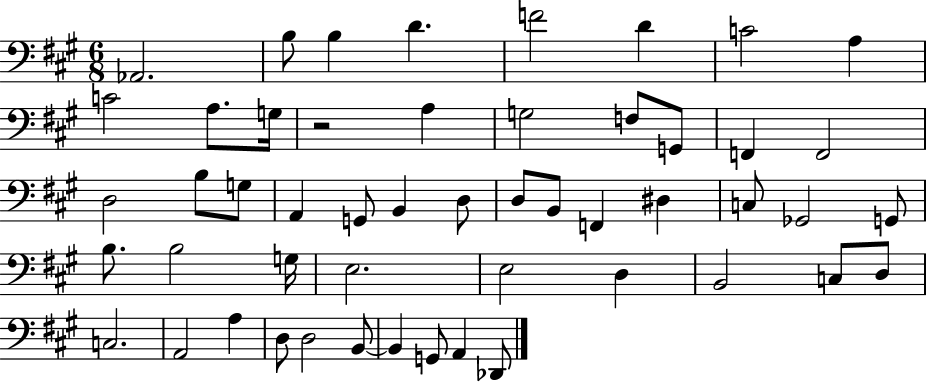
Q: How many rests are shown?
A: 1